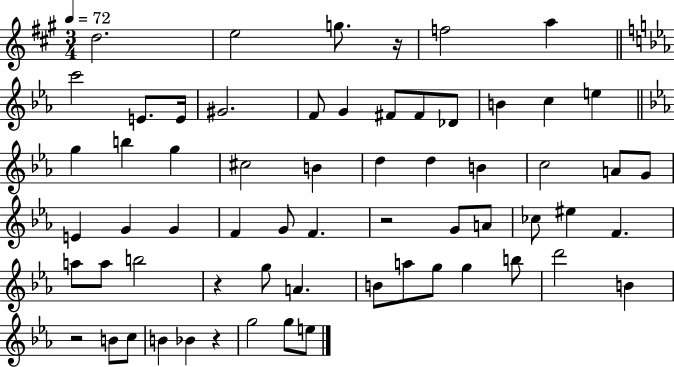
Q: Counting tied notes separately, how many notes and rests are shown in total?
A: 63